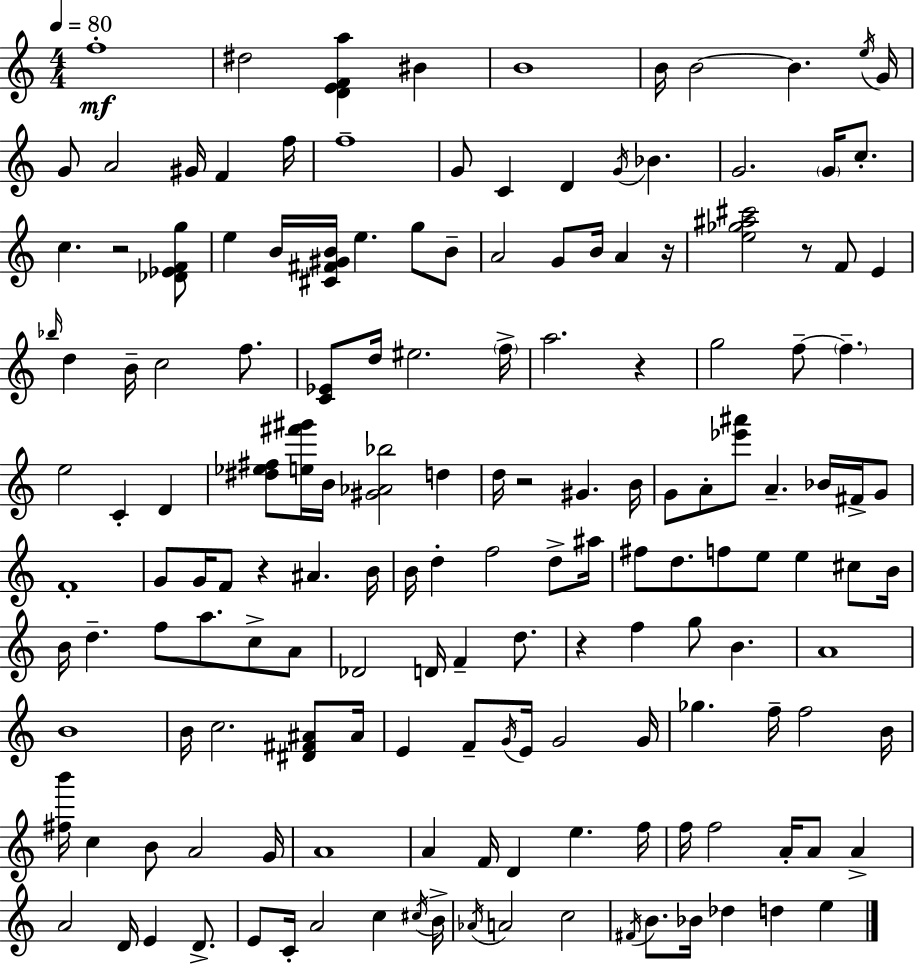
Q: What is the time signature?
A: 4/4